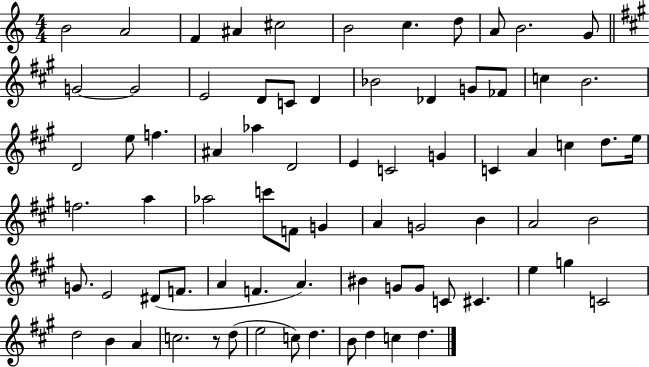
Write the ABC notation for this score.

X:1
T:
M:4/4
L:1/8
K:C
B4 A4 | F2 ^A2 ^c4 | B4 c3 d | A B6 G ||
K:A
=G4- =G4 | E4 D =C D2 | _B4 _D2 =G _F | =c2 B6 |
D4 e =f3 | ^A2 _a2 D4 | E2 =C4 =G2 | =C2 A2 =c2 d3/2 e/2 |
=f6 a2 | _a4 =c' =F =G2 | A2 =G4 B2 | A4 B4 |
=G3/2 E4 (^D =F3/2 | A2 =F3 A3) | ^B2 =G =G =C ^C3 | e2 =g2 =C4 |
d4 B2 A2 | =c6 z (d | e4 =c) d3 | B d2 =c2 d3 |]